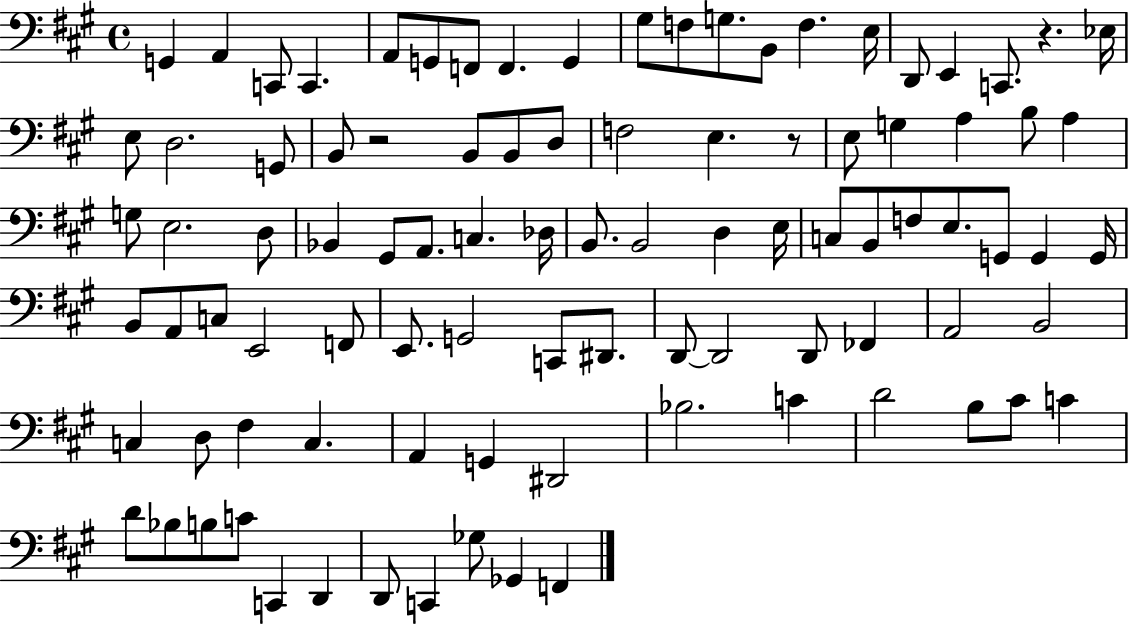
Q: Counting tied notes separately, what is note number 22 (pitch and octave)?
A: G2